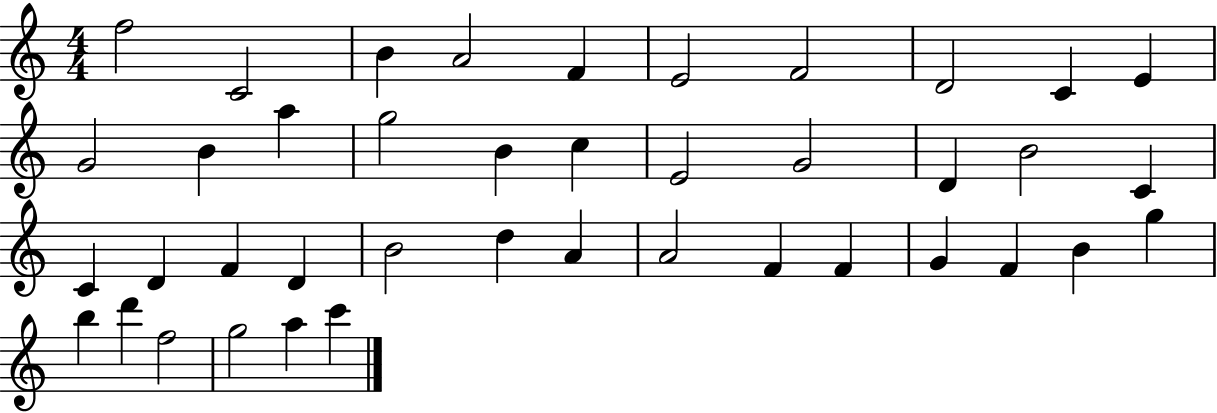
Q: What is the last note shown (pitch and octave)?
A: C6